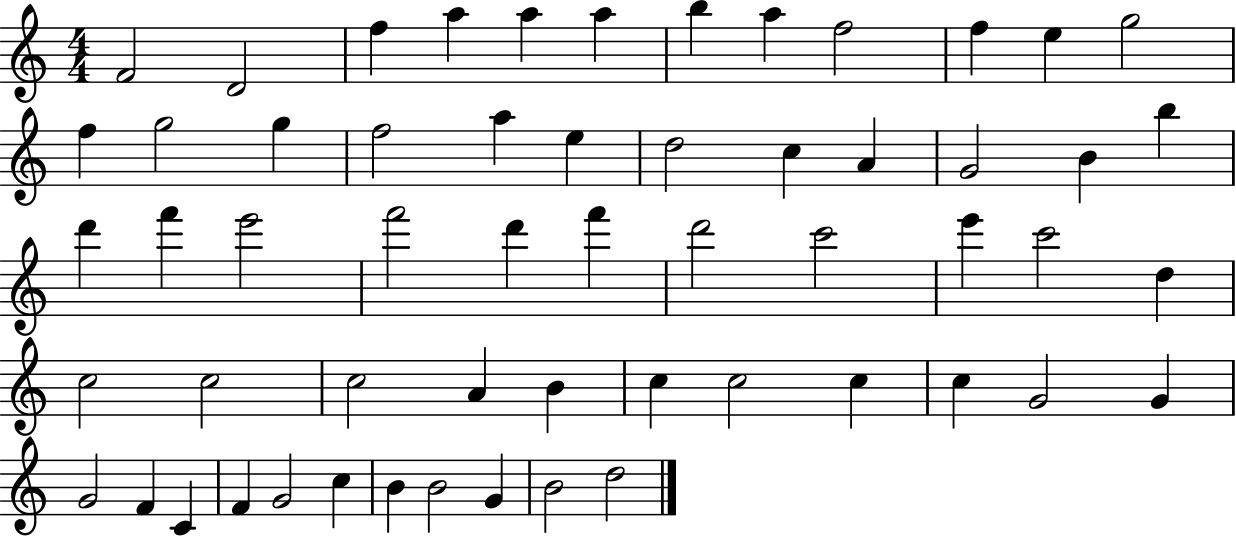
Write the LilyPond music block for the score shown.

{
  \clef treble
  \numericTimeSignature
  \time 4/4
  \key c \major
  f'2 d'2 | f''4 a''4 a''4 a''4 | b''4 a''4 f''2 | f''4 e''4 g''2 | \break f''4 g''2 g''4 | f''2 a''4 e''4 | d''2 c''4 a'4 | g'2 b'4 b''4 | \break d'''4 f'''4 e'''2 | f'''2 d'''4 f'''4 | d'''2 c'''2 | e'''4 c'''2 d''4 | \break c''2 c''2 | c''2 a'4 b'4 | c''4 c''2 c''4 | c''4 g'2 g'4 | \break g'2 f'4 c'4 | f'4 g'2 c''4 | b'4 b'2 g'4 | b'2 d''2 | \break \bar "|."
}